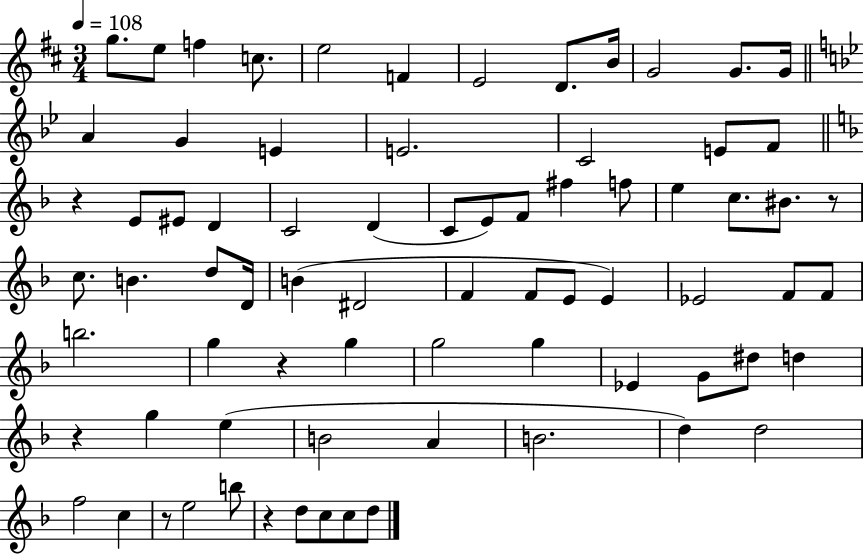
{
  \clef treble
  \numericTimeSignature
  \time 3/4
  \key d \major
  \tempo 4 = 108
  g''8. e''8 f''4 c''8. | e''2 f'4 | e'2 d'8. b'16 | g'2 g'8. g'16 | \break \bar "||" \break \key g \minor a'4 g'4 e'4 | e'2. | c'2 e'8 f'8 | \bar "||" \break \key d \minor r4 e'8 eis'8 d'4 | c'2 d'4( | c'8 e'8) f'8 fis''4 f''8 | e''4 c''8. bis'8. r8 | \break c''8. b'4. d''8 d'16 | b'4( dis'2 | f'4 f'8 e'8 e'4) | ees'2 f'8 f'8 | \break b''2. | g''4 r4 g''4 | g''2 g''4 | ees'4 g'8 dis''8 d''4 | \break r4 g''4 e''4( | b'2 a'4 | b'2. | d''4) d''2 | \break f''2 c''4 | r8 e''2 b''8 | r4 d''8 c''8 c''8 d''8 | \bar "|."
}